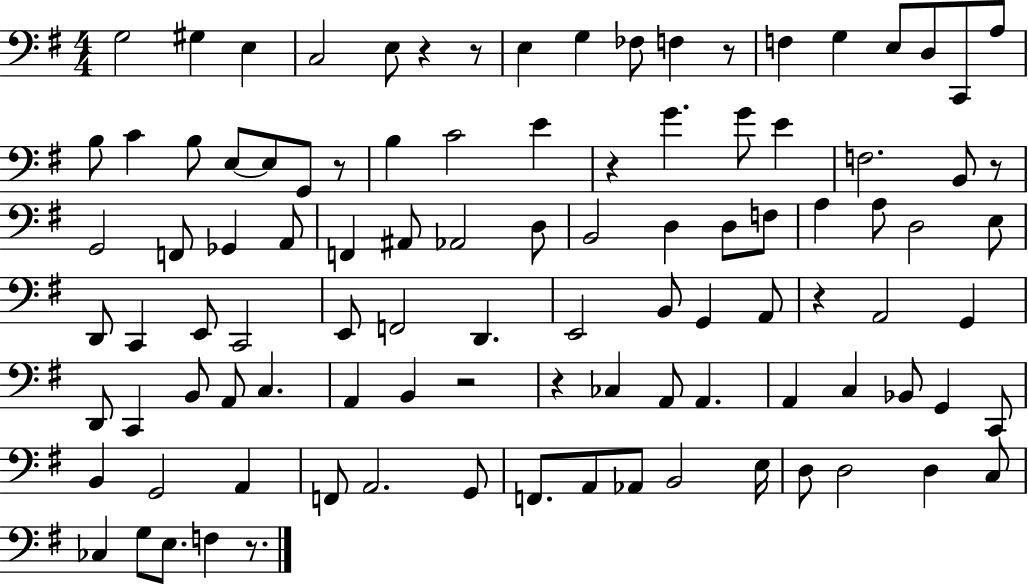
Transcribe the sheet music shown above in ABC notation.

X:1
T:
M:4/4
L:1/8
K:G clef=bass
G,4 ^G,2 E,2 | C,4 E, z2 z | E,2 G,2 _F, =F,2 z | =F,2 G,2 E, D, C,, A, |
B, C2 B, E,- E, G,, z | B,2 C4 E2 | z2 G3 G E2 | =F,6 B,, z |
G,,4 =F,, _G,,2 A,, | =F,,2 ^A,, _A,,4 D, | B,,4 D,2 D, =F, | A,2 A, D,4 E, |
D,, C,,2 E,, C,,4 | E,, =F,,4 D,,3 | E,,4 B,, G,,2 A,, | z2 A,,4 G,,2 |
D,, C,,2 B,, A,, C,3 | A,,2 B,,2 z4 | z2 _C,2 A,, A,,3 | A,,2 C,2 _B,, G,,2 C,, |
B,,2 G,,4 A,,2 | =F,, A,,6 G,, | =F,,3/2 A,, _A,, B,,4 E,/2 | D, D,4 D,2 C, |
_C,2 G, E,3/2 =F,2 z3/2 |]